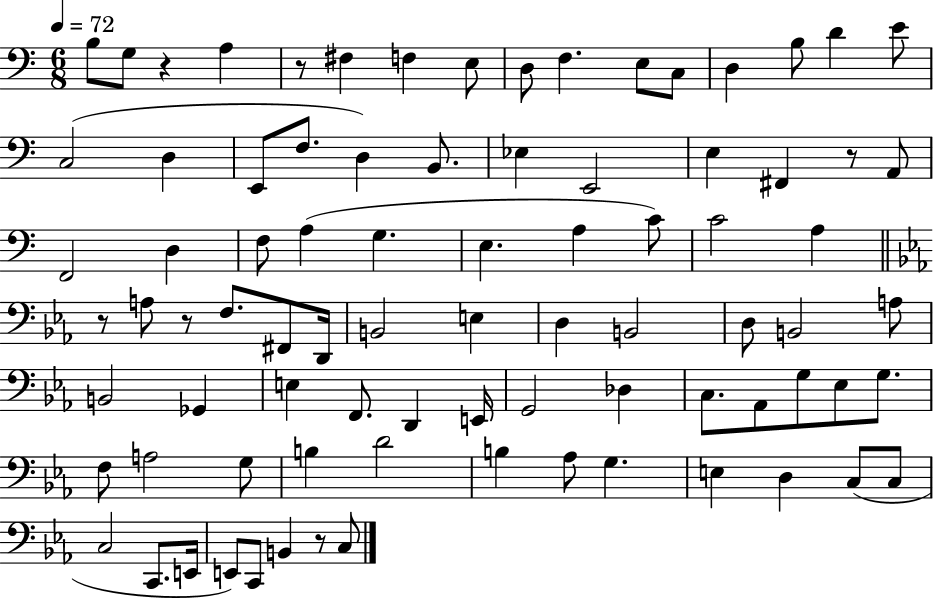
{
  \clef bass
  \numericTimeSignature
  \time 6/8
  \key c \major
  \tempo 4 = 72
  b8 g8 r4 a4 | r8 fis4 f4 e8 | d8 f4. e8 c8 | d4 b8 d'4 e'8 | \break c2( d4 | e,8 f8. d4) b,8. | ees4 e,2 | e4 fis,4 r8 a,8 | \break f,2 d4 | f8 a4( g4. | e4. a4 c'8) | c'2 a4 | \break \bar "||" \break \key c \minor r8 a8 r8 f8. fis,8 d,16 | b,2 e4 | d4 b,2 | d8 b,2 a8 | \break b,2 ges,4 | e4 f,8. d,4 e,16 | g,2 des4 | c8. aes,8 g8 ees8 g8. | \break f8 a2 g8 | b4 d'2 | b4 aes8 g4. | e4 d4 c8( c8 | \break c2 c,8. e,16 | e,8) c,8 b,4 r8 c8 | \bar "|."
}